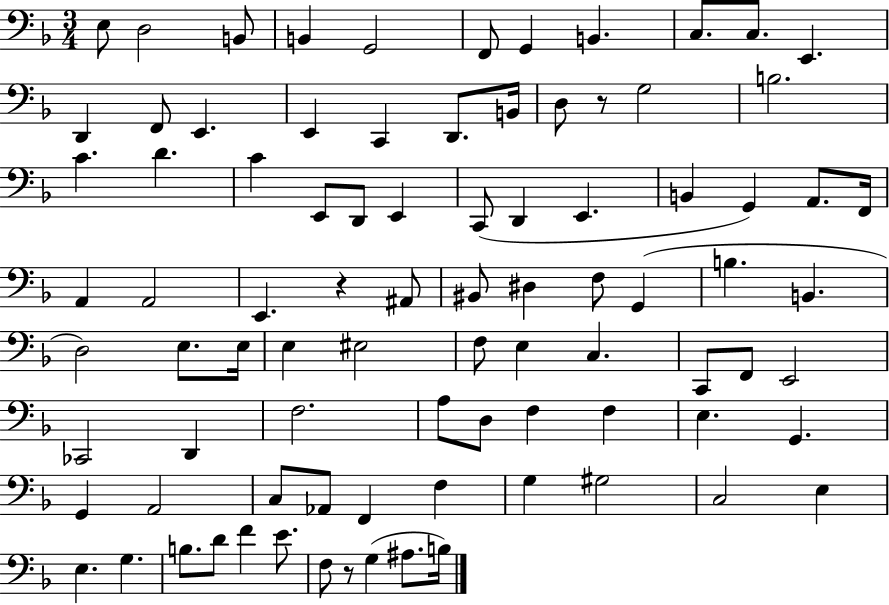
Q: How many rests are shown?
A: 3